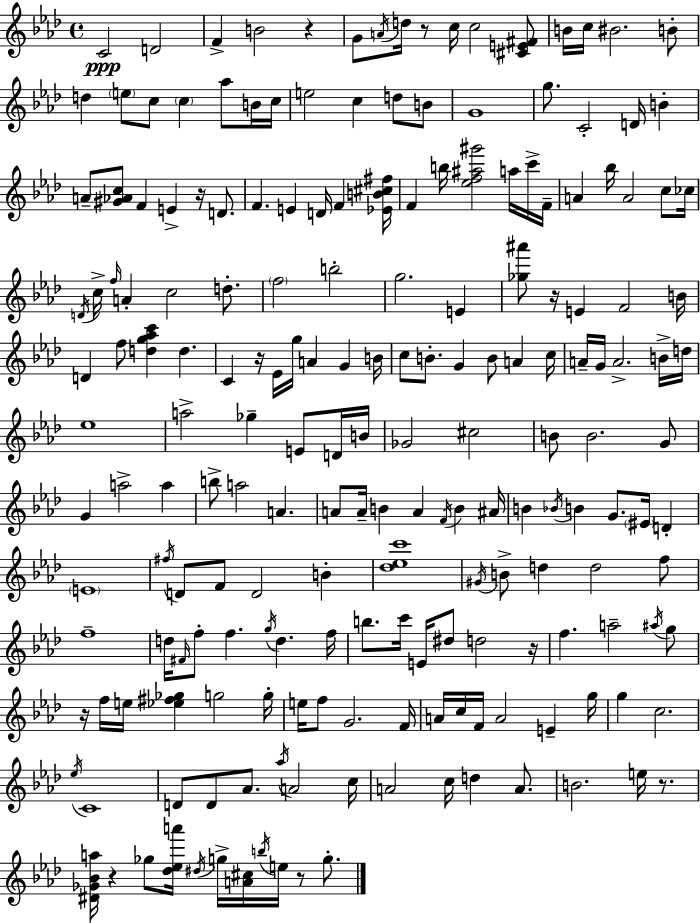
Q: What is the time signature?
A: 4/4